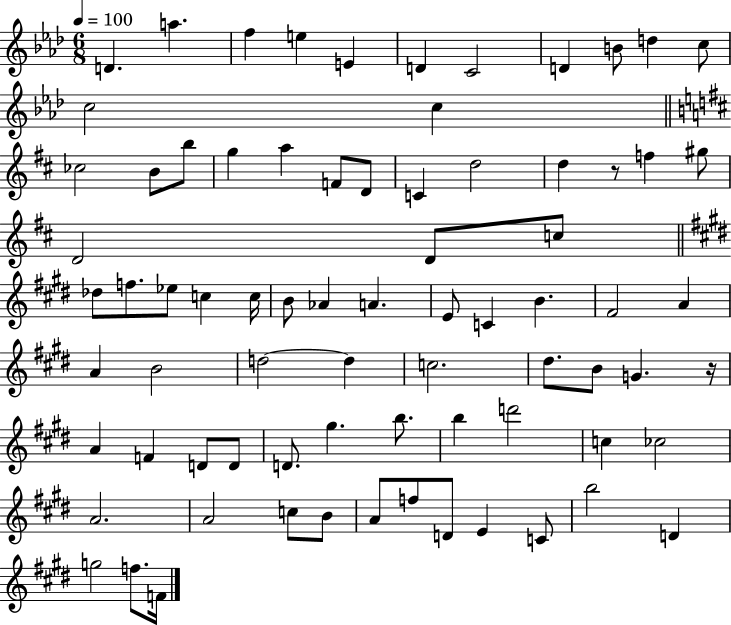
D4/q. A5/q. F5/q E5/q E4/q D4/q C4/h D4/q B4/e D5/q C5/e C5/h C5/q Cb5/h B4/e B5/e G5/q A5/q F4/e D4/e C4/q D5/h D5/q R/e F5/q G#5/e D4/h D4/e C5/e Db5/e F5/e. Eb5/e C5/q C5/s B4/e Ab4/q A4/q. E4/e C4/q B4/q. F#4/h A4/q A4/q B4/h D5/h D5/q C5/h. D#5/e. B4/e G4/q. R/s A4/q F4/q D4/e D4/e D4/e. G#5/q. B5/e. B5/q D6/h C5/q Cb5/h A4/h. A4/h C5/e B4/e A4/e F5/e D4/e E4/q C4/e B5/h D4/q G5/h F5/e. F4/s